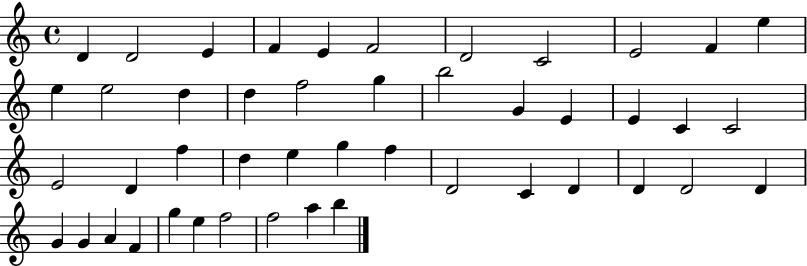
D4/q D4/h E4/q F4/q E4/q F4/h D4/h C4/h E4/h F4/q E5/q E5/q E5/h D5/q D5/q F5/h G5/q B5/h G4/q E4/q E4/q C4/q C4/h E4/h D4/q F5/q D5/q E5/q G5/q F5/q D4/h C4/q D4/q D4/q D4/h D4/q G4/q G4/q A4/q F4/q G5/q E5/q F5/h F5/h A5/q B5/q